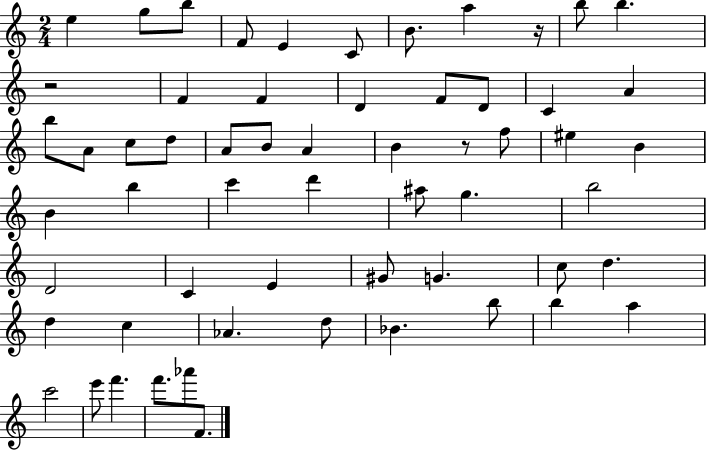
{
  \clef treble
  \numericTimeSignature
  \time 2/4
  \key c \major
  e''4 g''8 b''8 | f'8 e'4 c'8 | b'8. a''4 r16 | b''8 b''4. | \break r2 | f'4 f'4 | d'4 f'8 d'8 | c'4 a'4 | \break b''8 a'8 c''8 d''8 | a'8 b'8 a'4 | b'4 r8 f''8 | eis''4 b'4 | \break b'4 b''4 | c'''4 d'''4 | ais''8 g''4. | b''2 | \break d'2 | c'4 e'4 | gis'8 g'4. | c''8 d''4. | \break d''4 c''4 | aes'4. d''8 | bes'4. b''8 | b''4 a''4 | \break c'''2 | e'''8 f'''4. | f'''8. aes'''8 f'8. | \bar "|."
}